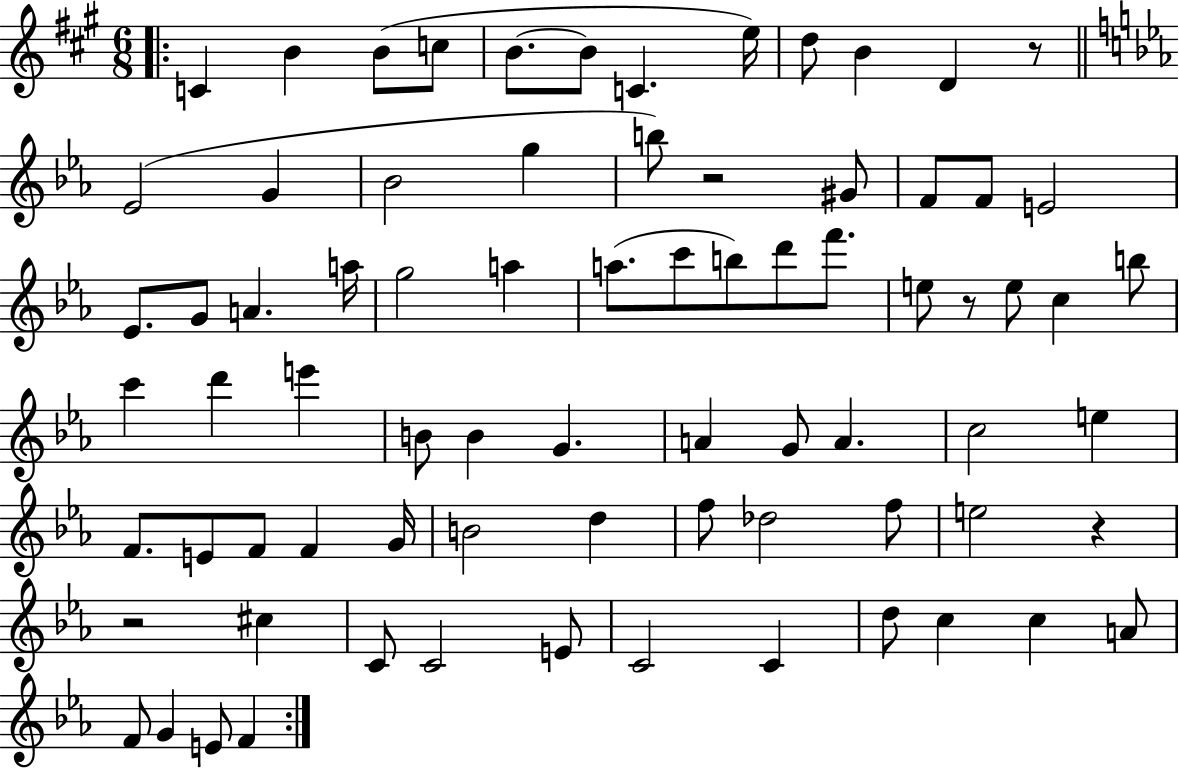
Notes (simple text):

C4/q B4/q B4/e C5/e B4/e. B4/e C4/q. E5/s D5/e B4/q D4/q R/e Eb4/h G4/q Bb4/h G5/q B5/e R/h G#4/e F4/e F4/e E4/h Eb4/e. G4/e A4/q. A5/s G5/h A5/q A5/e. C6/e B5/e D6/e F6/e. E5/e R/e E5/e C5/q B5/e C6/q D6/q E6/q B4/e B4/q G4/q. A4/q G4/e A4/q. C5/h E5/q F4/e. E4/e F4/e F4/q G4/s B4/h D5/q F5/e Db5/h F5/e E5/h R/q R/h C#5/q C4/e C4/h E4/e C4/h C4/q D5/e C5/q C5/q A4/e F4/e G4/q E4/e F4/q